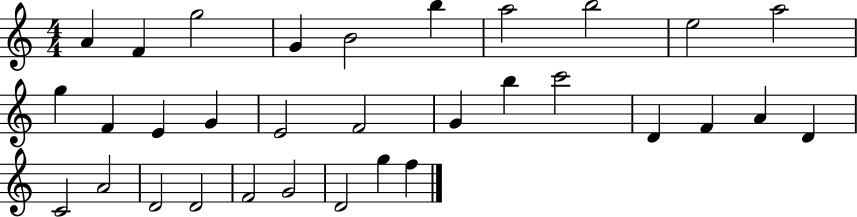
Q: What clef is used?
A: treble